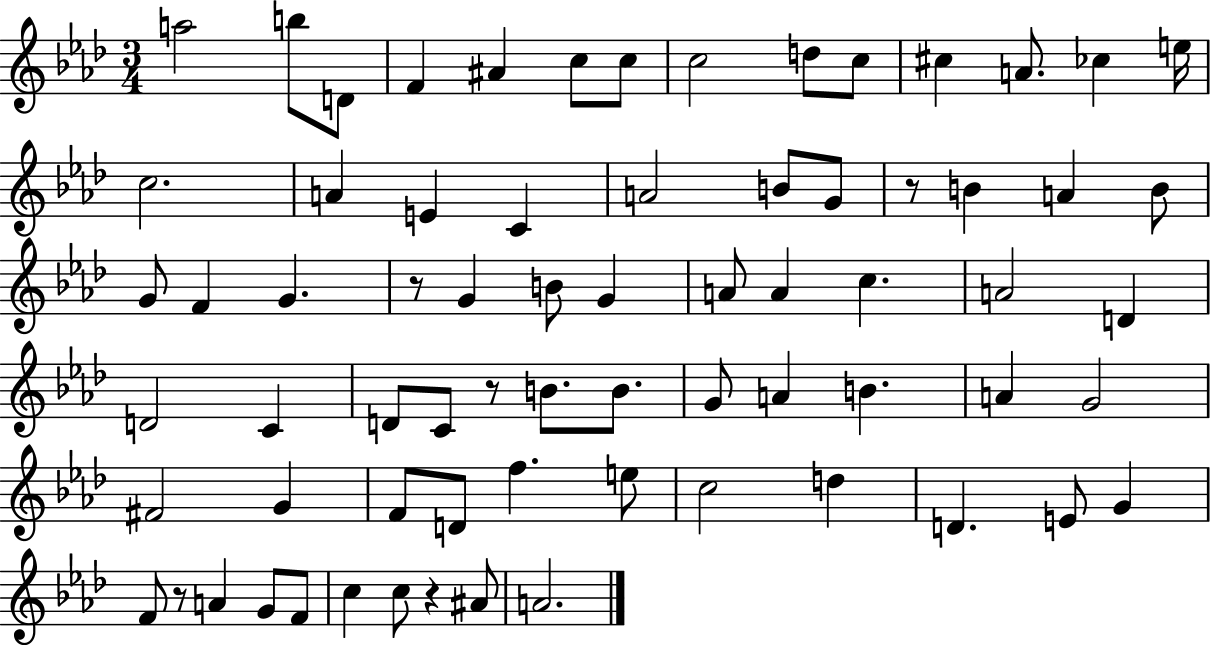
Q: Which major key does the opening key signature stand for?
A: Ab major